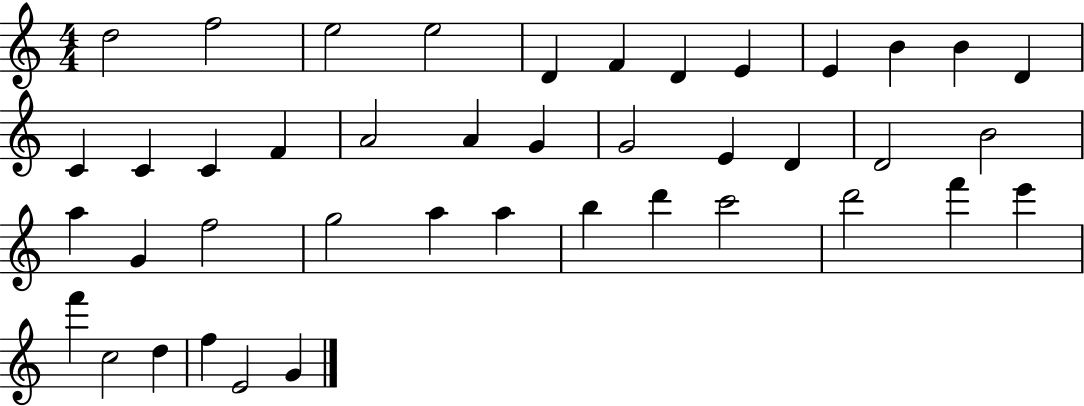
X:1
T:
M:4/4
L:1/8
K:C
d4 f4 | e4 e4 | D2 F2 D2 E2 | E2 B2 B2 D2 |
C2 C2 C2 F2 | A4 A2 G2 | G4 E2 D2 | D4 B4 |
a2 G2 f4 | g4 a2 a2 | b2 d'2 c'4 | d'4 f'2 e'2 |
f'2 c4 d2 | f2 E4 G2 |]